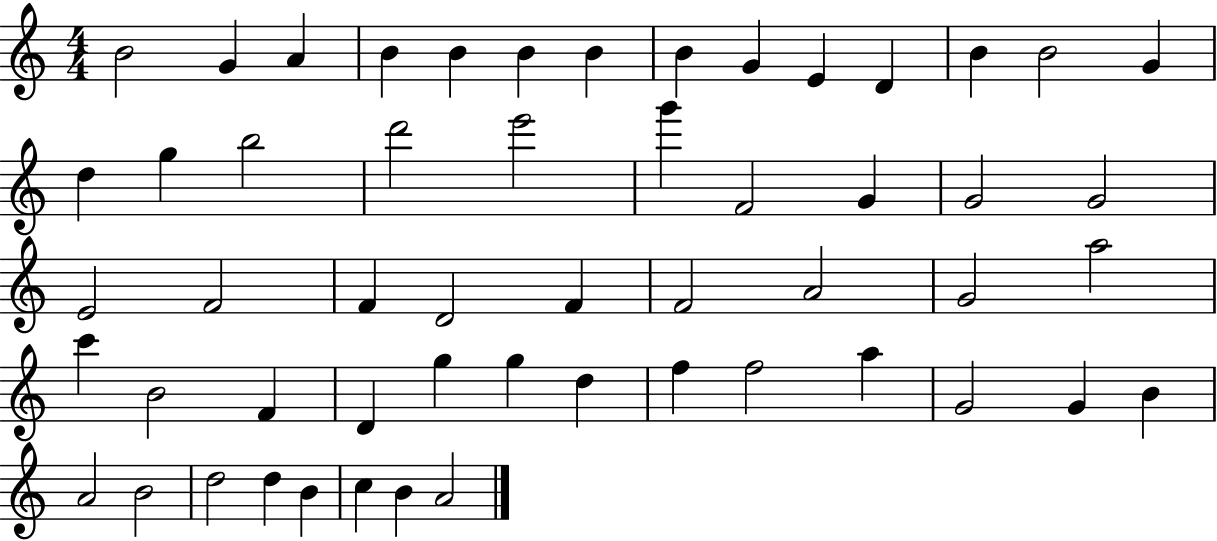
{
  \clef treble
  \numericTimeSignature
  \time 4/4
  \key c \major
  b'2 g'4 a'4 | b'4 b'4 b'4 b'4 | b'4 g'4 e'4 d'4 | b'4 b'2 g'4 | \break d''4 g''4 b''2 | d'''2 e'''2 | g'''4 f'2 g'4 | g'2 g'2 | \break e'2 f'2 | f'4 d'2 f'4 | f'2 a'2 | g'2 a''2 | \break c'''4 b'2 f'4 | d'4 g''4 g''4 d''4 | f''4 f''2 a''4 | g'2 g'4 b'4 | \break a'2 b'2 | d''2 d''4 b'4 | c''4 b'4 a'2 | \bar "|."
}